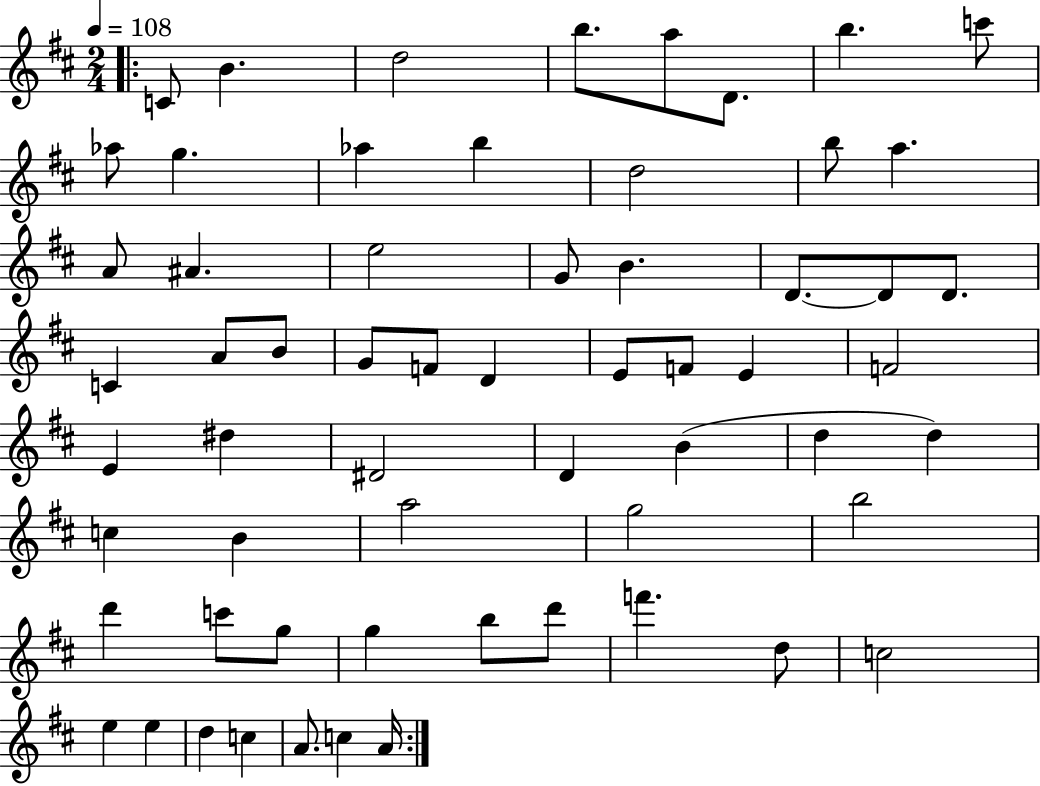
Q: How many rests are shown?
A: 0